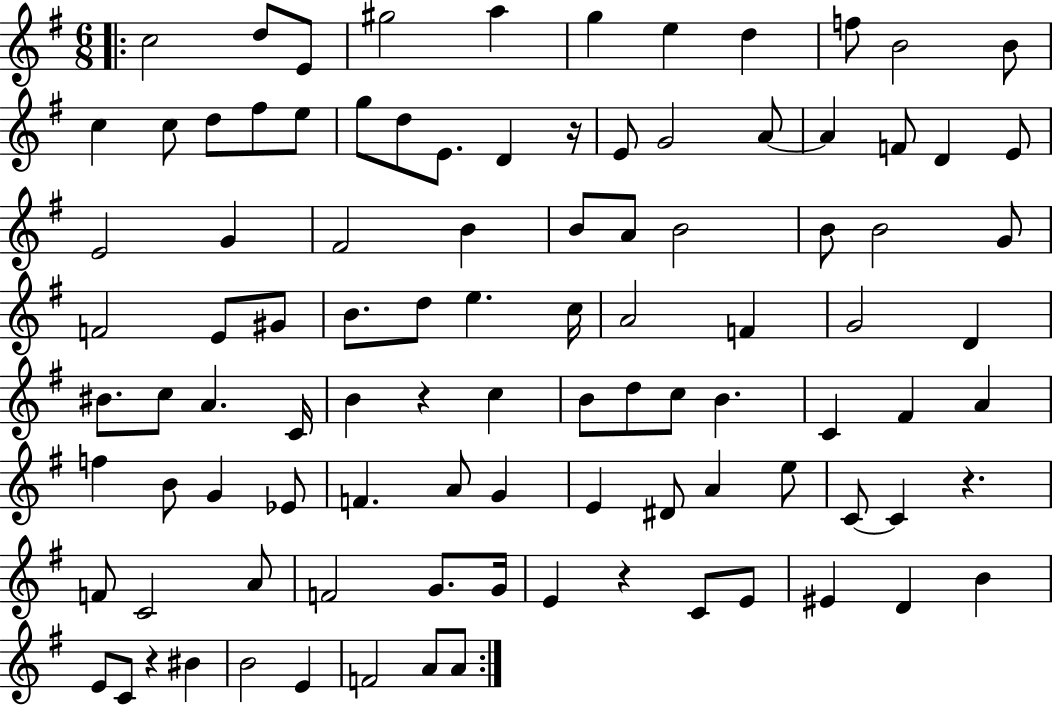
{
  \clef treble
  \numericTimeSignature
  \time 6/8
  \key g \major
  \repeat volta 2 { \bar ".|:" c''2 d''8 e'8 | gis''2 a''4 | g''4 e''4 d''4 | f''8 b'2 b'8 | \break c''4 c''8 d''8 fis''8 e''8 | g''8 d''8 e'8. d'4 r16 | e'8 g'2 a'8~ | a'4 f'8 d'4 e'8 | \break e'2 g'4 | fis'2 b'4 | b'8 a'8 b'2 | b'8 b'2 g'8 | \break f'2 e'8 gis'8 | b'8. d''8 e''4. c''16 | a'2 f'4 | g'2 d'4 | \break bis'8. c''8 a'4. c'16 | b'4 r4 c''4 | b'8 d''8 c''8 b'4. | c'4 fis'4 a'4 | \break f''4 b'8 g'4 ees'8 | f'4. a'8 g'4 | e'4 dis'8 a'4 e''8 | c'8~ c'4 r4. | \break f'8 c'2 a'8 | f'2 g'8. g'16 | e'4 r4 c'8 e'8 | eis'4 d'4 b'4 | \break e'8 c'8 r4 bis'4 | b'2 e'4 | f'2 a'8 a'8 | }
}